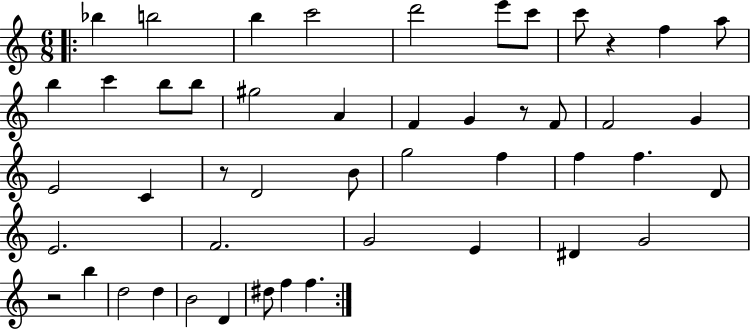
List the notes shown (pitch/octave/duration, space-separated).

Bb5/q B5/h B5/q C6/h D6/h E6/e C6/e C6/e R/q F5/q A5/e B5/q C6/q B5/e B5/e G#5/h A4/q F4/q G4/q R/e F4/e F4/h G4/q E4/h C4/q R/e D4/h B4/e G5/h F5/q F5/q F5/q. D4/e E4/h. F4/h. G4/h E4/q D#4/q G4/h R/h B5/q D5/h D5/q B4/h D4/q D#5/e F5/q F5/q.